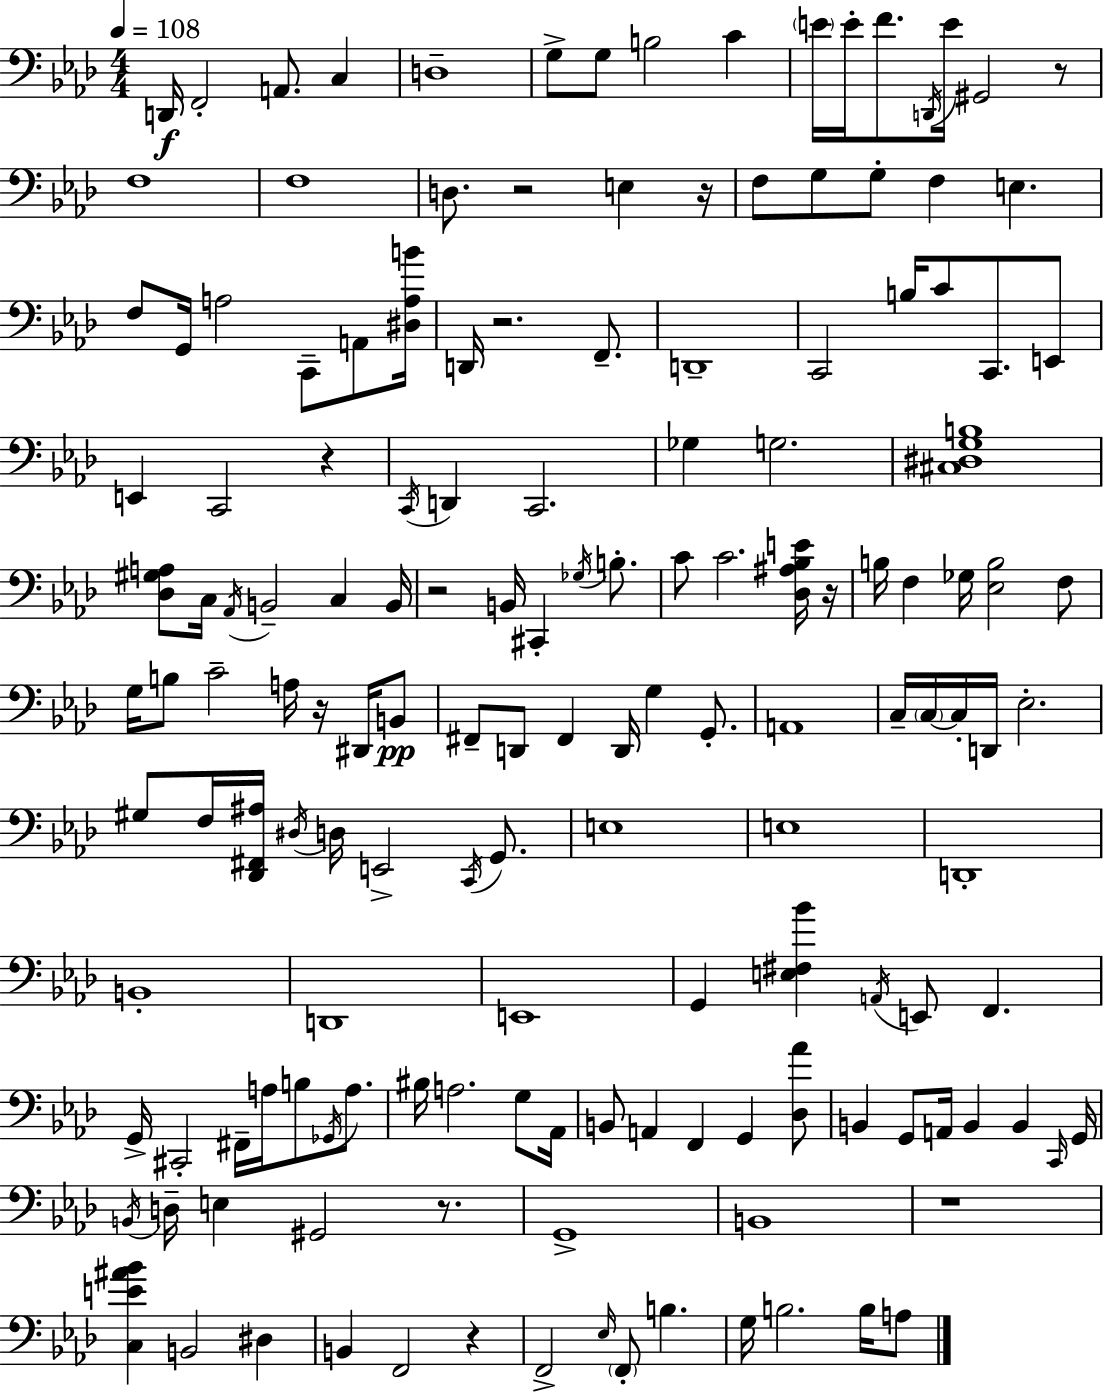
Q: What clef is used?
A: bass